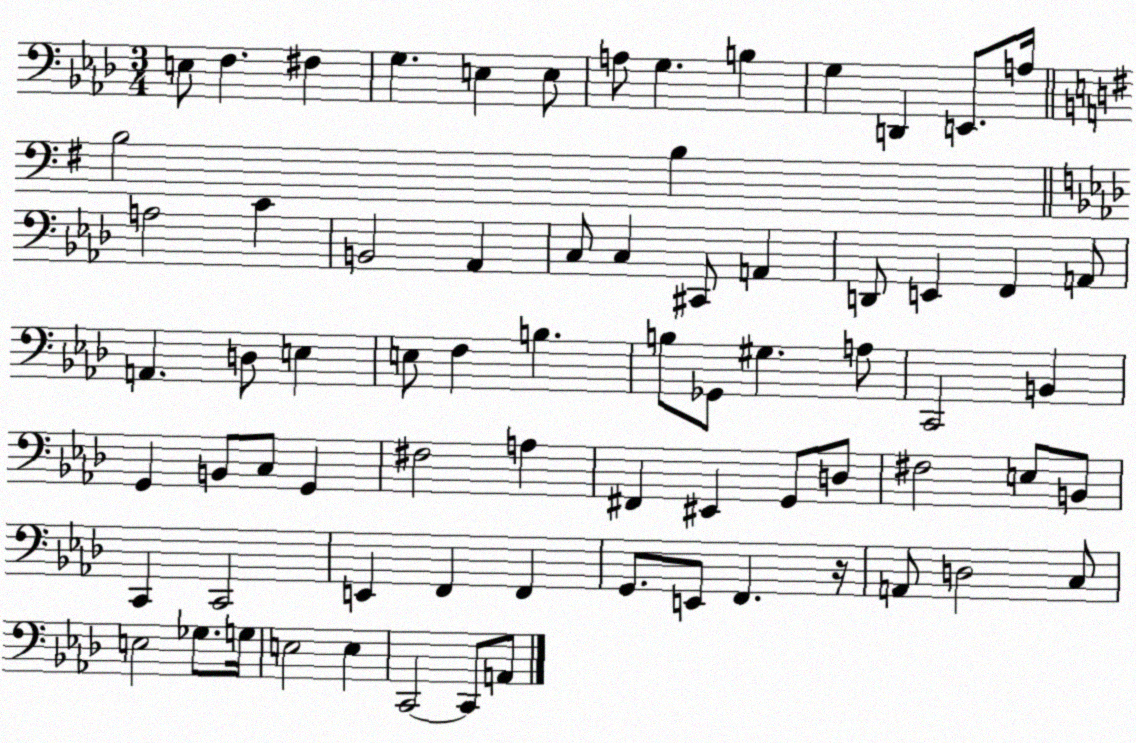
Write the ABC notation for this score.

X:1
T:
M:3/4
L:1/8
K:Ab clef=bass
=E, F,3 ^F,2 | G,3 =E,2 =E, | =A, G,3 =B,2 | G,2 =D,,2 =E,,3/2 =A,/2 ||
K:Em clef=bass
B,4 B,2 ||
K:Ab clef=bass
=A,4 C2 | =B,,4 A,,2 | C, C,2 ^C,, =A,,2 | =D,, =E,,2 F,,2 =A,, |
=A,,3 =D, =E,2 | =E, F,2 =B,3 | =B, _G,, ^G,3 =A, | C,,4 =B,,2 |
G,,2 =B,, C, G,,2 | ^F,4 =A,2 | ^F,,2 ^E,,2 G,, =D, | ^F,4 =E, =B,, |
C,,2 C,,4 | =E,,2 F,,2 F,,2 | G,,3/2 =E,, F,,3 z/2 | =A,, =D,4 C, |
=E,4 _G,3/2 =G,/2 | =E,4 =E,2 | C,,4- C,, =A,, |]